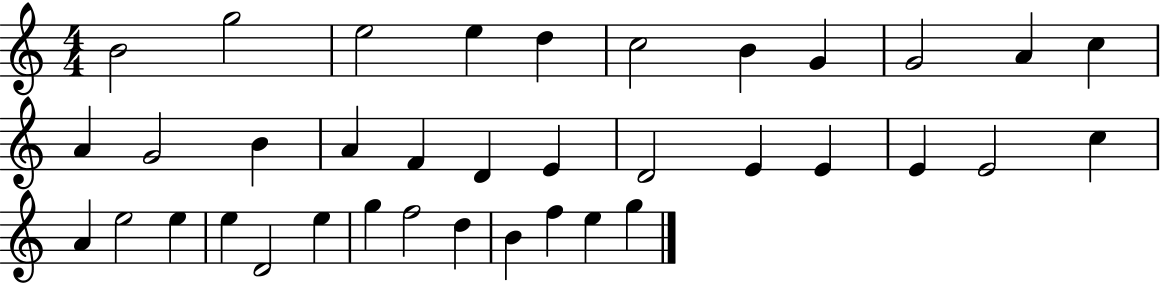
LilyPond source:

{
  \clef treble
  \numericTimeSignature
  \time 4/4
  \key c \major
  b'2 g''2 | e''2 e''4 d''4 | c''2 b'4 g'4 | g'2 a'4 c''4 | \break a'4 g'2 b'4 | a'4 f'4 d'4 e'4 | d'2 e'4 e'4 | e'4 e'2 c''4 | \break a'4 e''2 e''4 | e''4 d'2 e''4 | g''4 f''2 d''4 | b'4 f''4 e''4 g''4 | \break \bar "|."
}